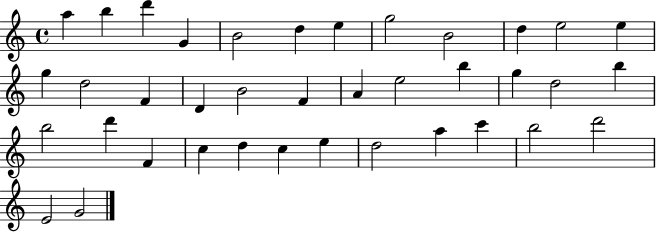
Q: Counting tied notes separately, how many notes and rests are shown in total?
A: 38